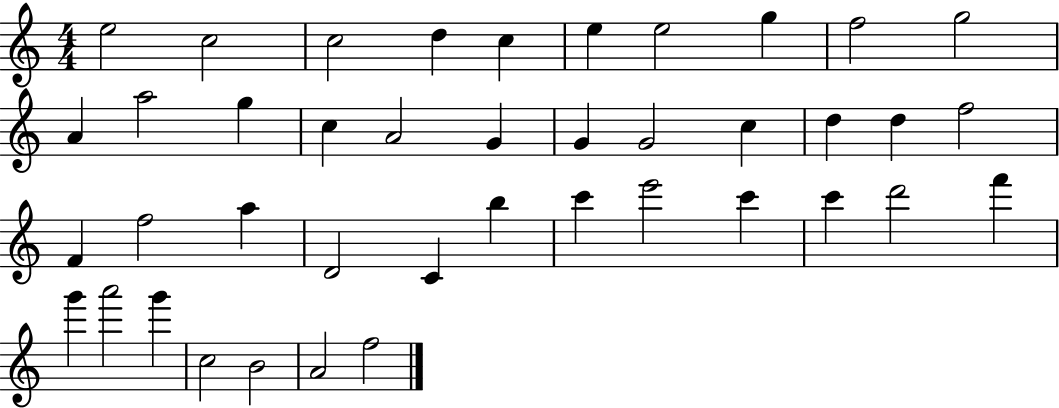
E5/h C5/h C5/h D5/q C5/q E5/q E5/h G5/q F5/h G5/h A4/q A5/h G5/q C5/q A4/h G4/q G4/q G4/h C5/q D5/q D5/q F5/h F4/q F5/h A5/q D4/h C4/q B5/q C6/q E6/h C6/q C6/q D6/h F6/q G6/q A6/h G6/q C5/h B4/h A4/h F5/h